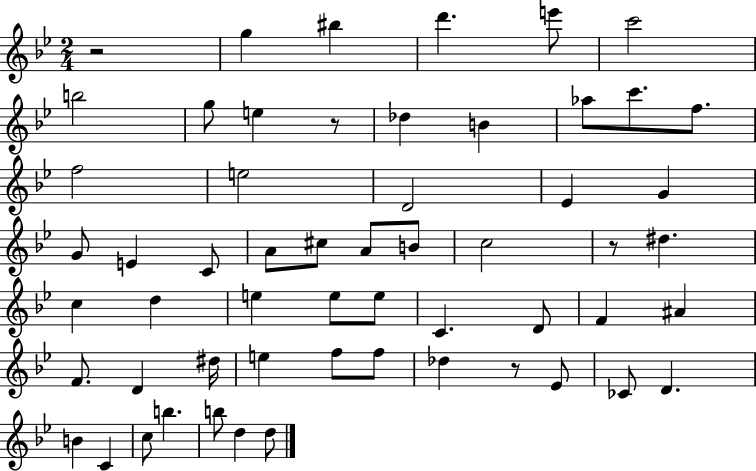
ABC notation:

X:1
T:
M:2/4
L:1/8
K:Bb
z4 | g2 ^b2 | d'3 =e' | c'4 |
=b4 | g =e2 z | _d2 =B2 | _a c'3/2 f3/2 |
f4 | =e4 | D4 | E2 G2 |
G =E2 C | A ^c A =B | c4 | z ^d3 |
c2 d2 | =e2 =e =e | C3 D | F2 ^A2 |
F3/2 D2 ^d/2 | =e2 f f | _d2 z E | _C D3 |
=B2 C2 | c =b3 | =b d2 d |]